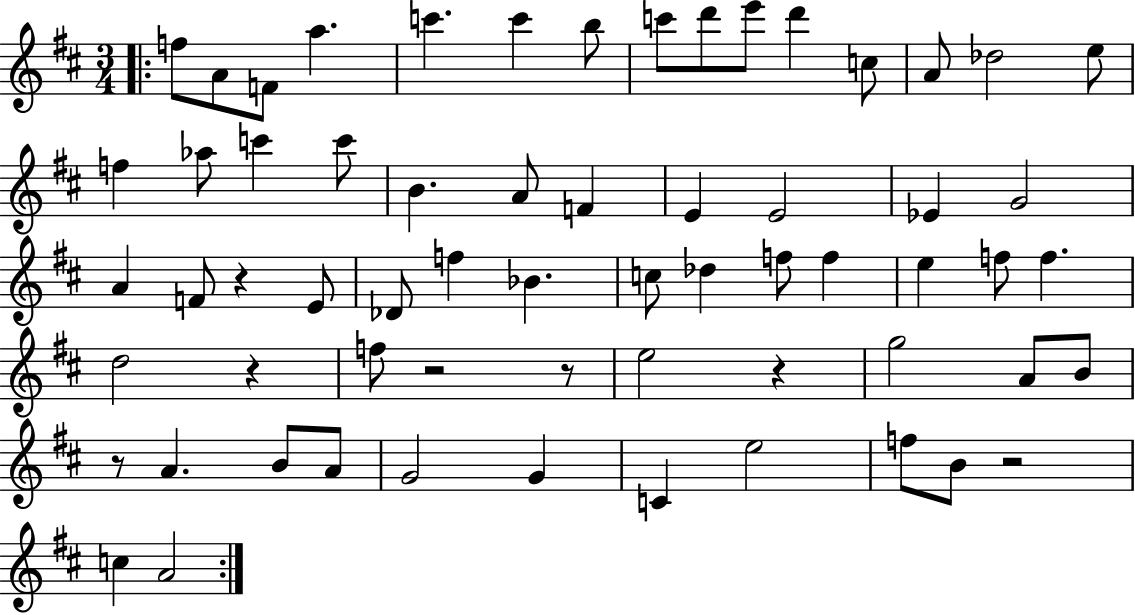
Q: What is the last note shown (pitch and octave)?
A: A4